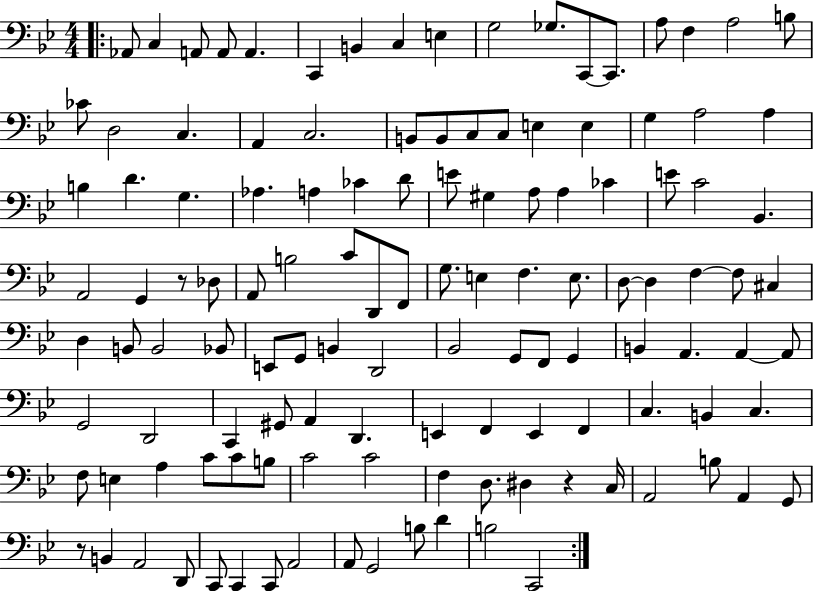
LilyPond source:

{
  \clef bass
  \numericTimeSignature
  \time 4/4
  \key bes \major
  \repeat volta 2 { \bar ".|:" aes,8 c4 a,8 a,8 a,4. | c,4 b,4 c4 e4 | g2 ges8. c,8~ c,8. | a8 f4 a2 b8 | \break ces'8 d2 c4. | a,4 c2. | b,8 b,8 c8 c8 e4 e4 | g4 a2 a4 | \break b4 d'4. g4. | aes4. a4 ces'4 d'8 | e'8 gis4 a8 a4 ces'4 | e'8 c'2 bes,4. | \break a,2 g,4 r8 des8 | a,8 b2 c'8 d,8 f,8 | g8. e4 f4. e8. | d8~ d4 f4~ f8 cis4 | \break d4 b,8 b,2 bes,8 | e,8 g,8 b,4 d,2 | bes,2 g,8 f,8 g,4 | b,4 a,4. a,4~ a,8 | \break g,2 d,2 | c,4 gis,8 a,4 d,4. | e,4 f,4 e,4 f,4 | c4. b,4 c4. | \break f8 e4 a4 c'8 c'8 b8 | c'2 c'2 | f4 d8. dis4 r4 c16 | a,2 b8 a,4 g,8 | \break r8 b,4 a,2 d,8 | c,8 c,4 c,8 a,2 | a,8 g,2 b8 d'4 | b2 c,2 | \break }
}